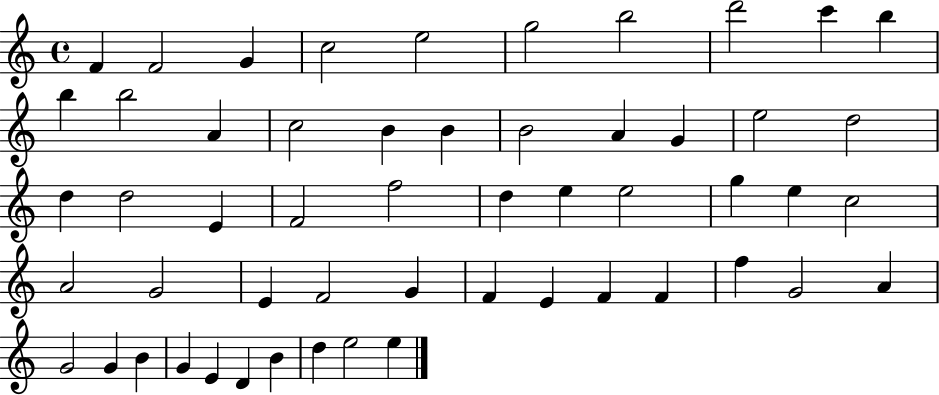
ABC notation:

X:1
T:
M:C
L:1/8
K:C
F2 F4 G2 | c4 e4 | g4 b4 | d'4 c'2 b2 |
b2 b4 A2 | c4 B2 B2 | B4 A2 G2 | e4 d4 |
d2 d4 E2 | F4 f4 | d2 e2 e4 | g2 e2 c4 |
A4 G4 | E2 F4 G2 | F2 E2 F2 F2 | f2 G4 A2 |
G4 G2 B2 | G2 E2 D2 B2 | d2 e4 e2 |]